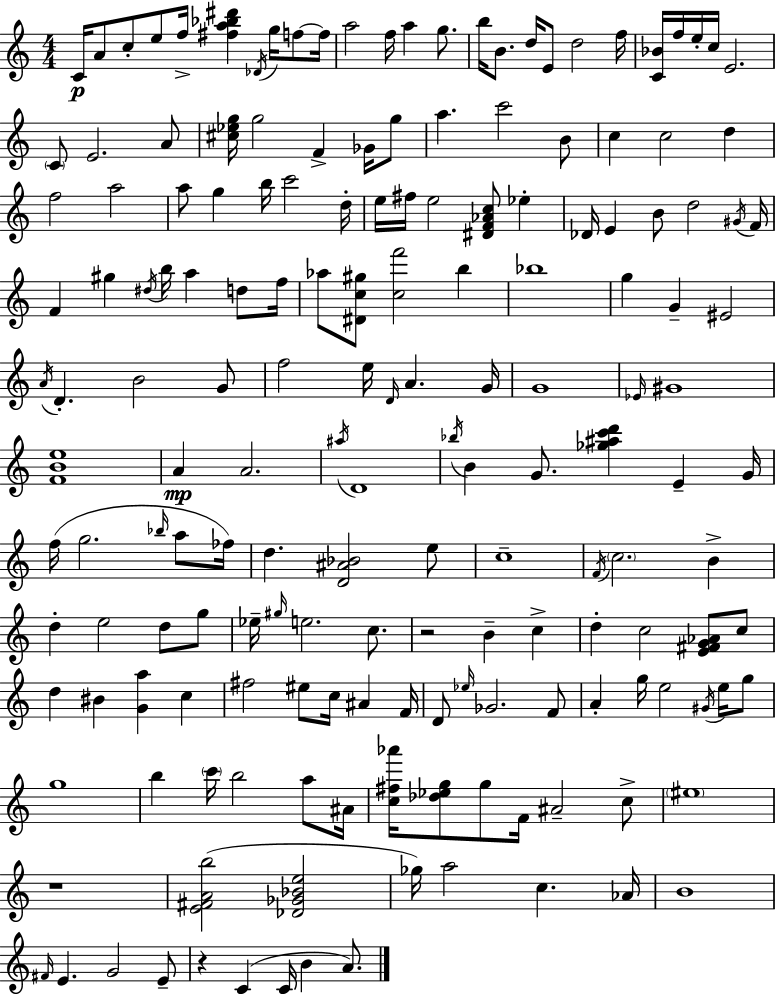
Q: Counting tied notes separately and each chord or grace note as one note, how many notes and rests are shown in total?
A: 171